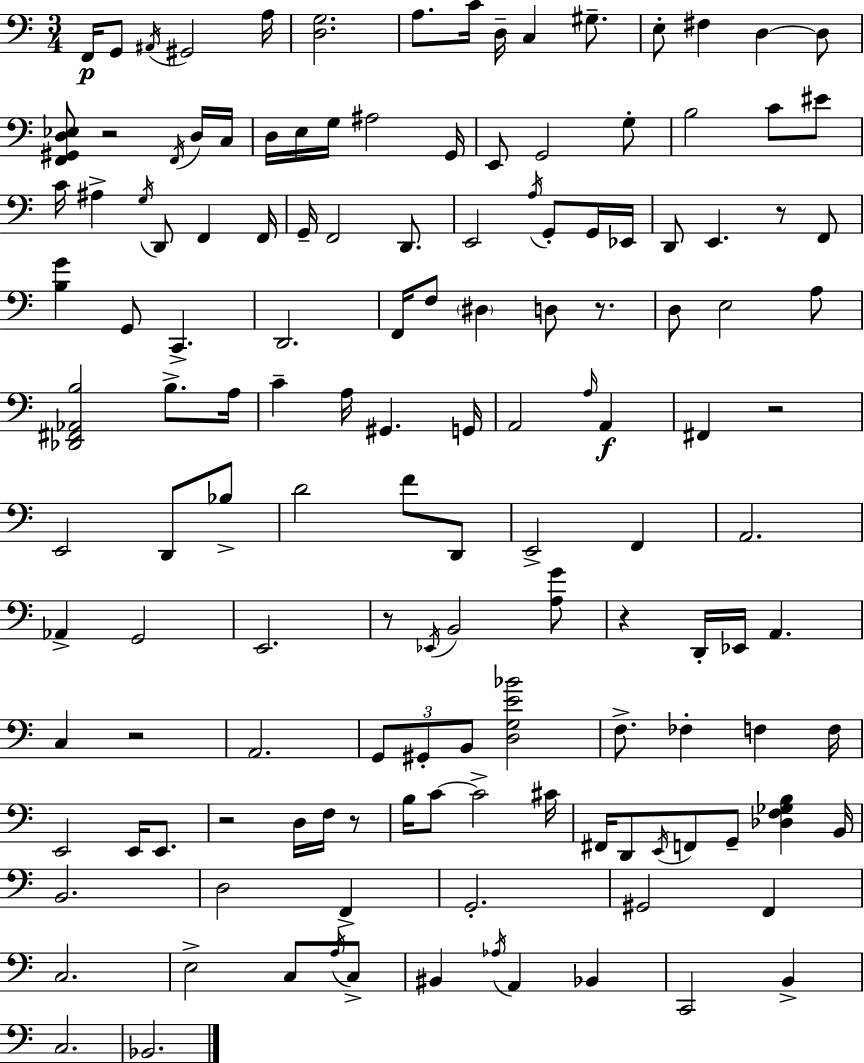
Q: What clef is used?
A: bass